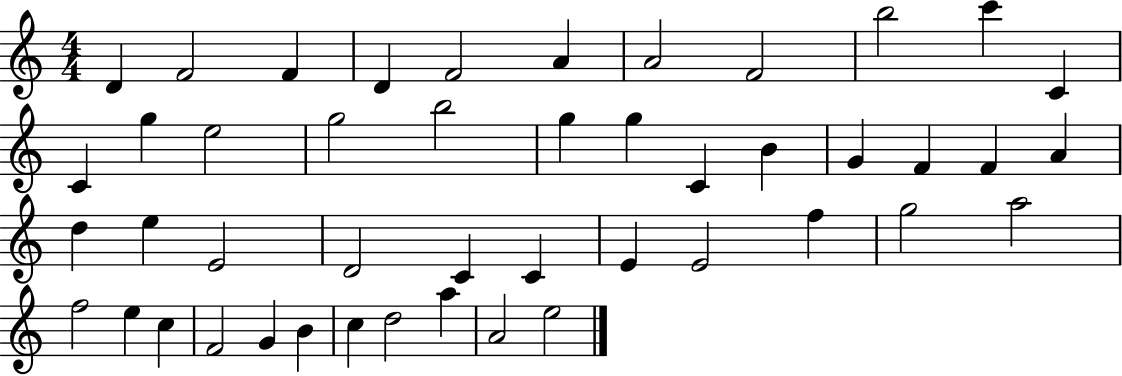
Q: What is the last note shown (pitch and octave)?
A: E5